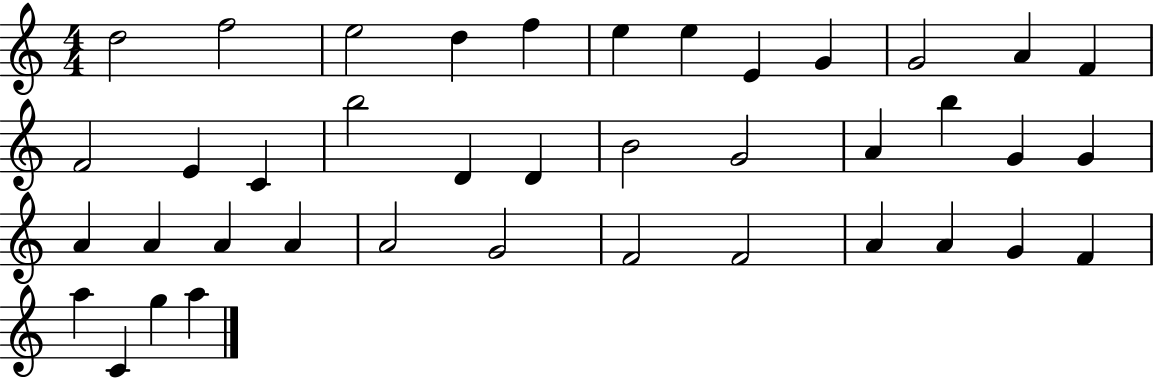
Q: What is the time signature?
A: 4/4